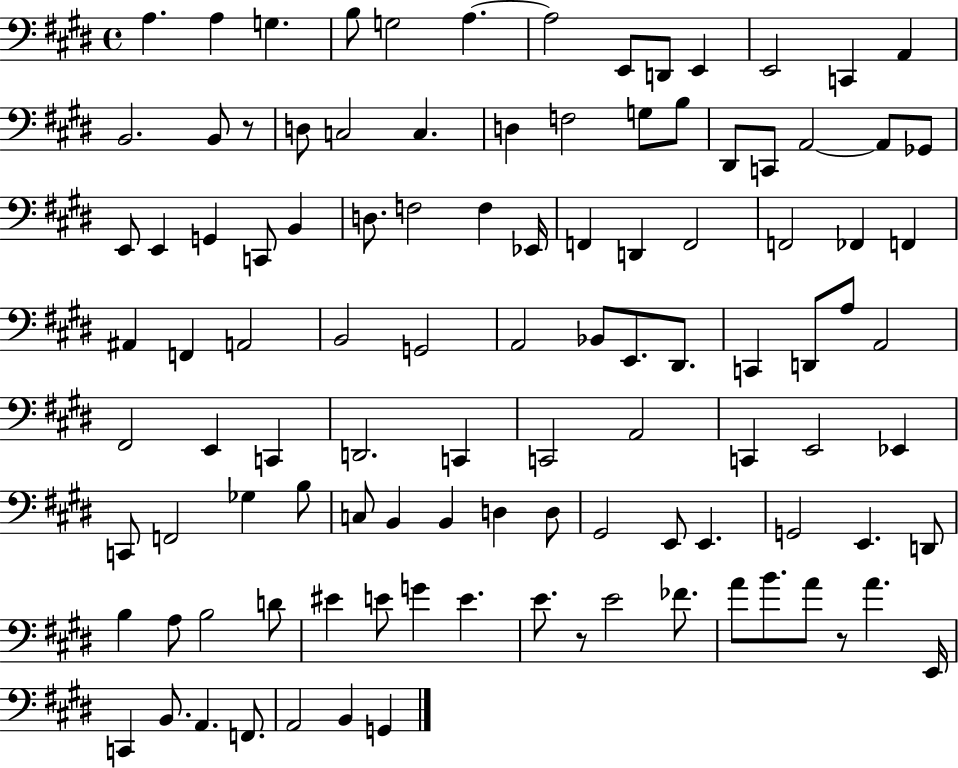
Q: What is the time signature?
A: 4/4